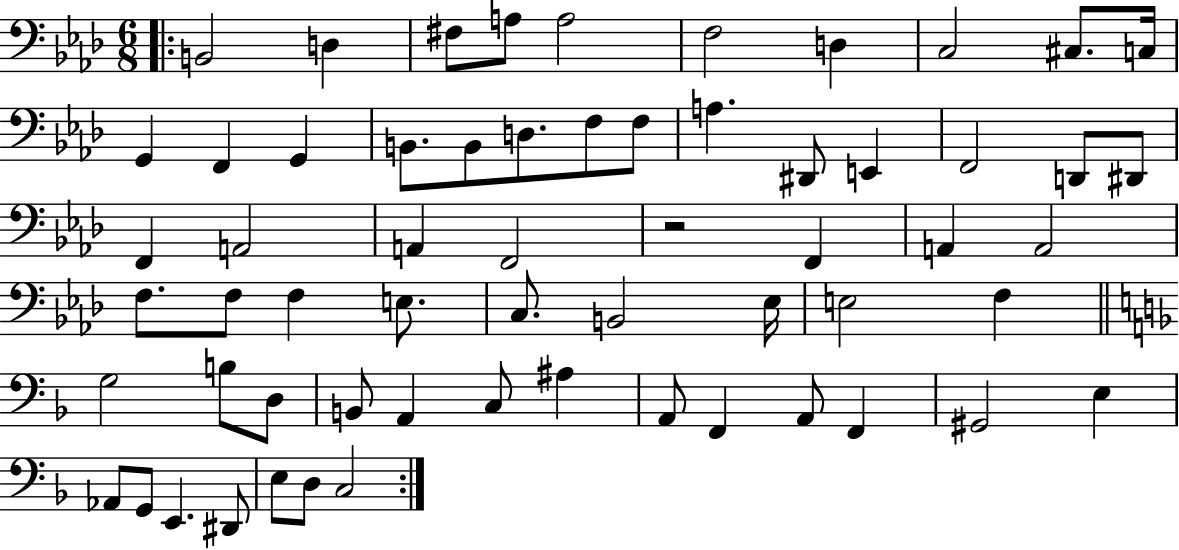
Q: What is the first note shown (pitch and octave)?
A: B2